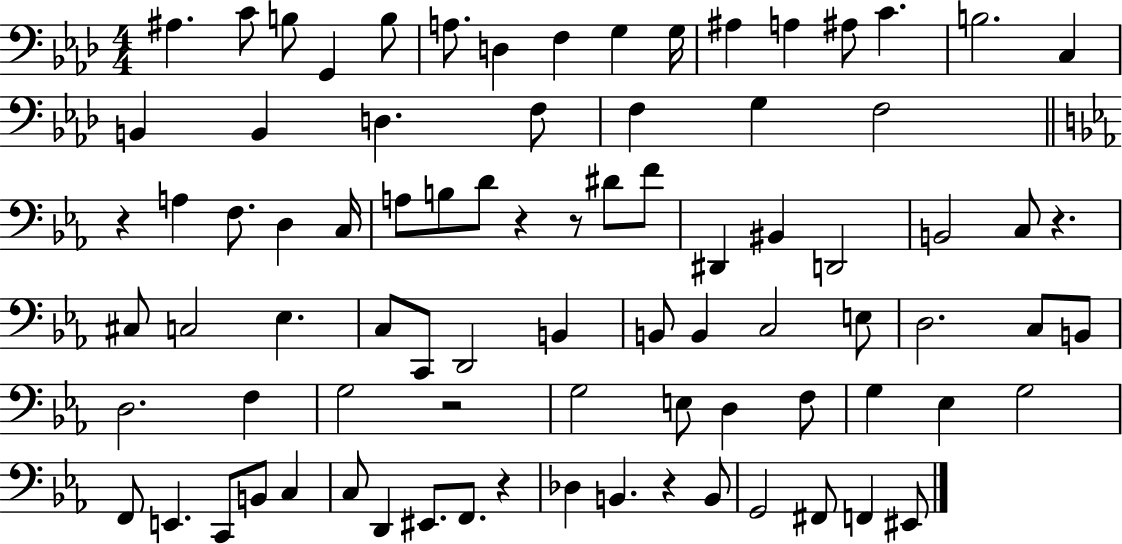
{
  \clef bass
  \numericTimeSignature
  \time 4/4
  \key aes \major
  ais4. c'8 b8 g,4 b8 | a8. d4 f4 g4 g16 | ais4 a4 ais8 c'4. | b2. c4 | \break b,4 b,4 d4. f8 | f4 g4 f2 | \bar "||" \break \key c \minor r4 a4 f8. d4 c16 | a8 b8 d'8 r4 r8 dis'8 f'8 | dis,4 bis,4 d,2 | b,2 c8 r4. | \break cis8 c2 ees4. | c8 c,8 d,2 b,4 | b,8 b,4 c2 e8 | d2. c8 b,8 | \break d2. f4 | g2 r2 | g2 e8 d4 f8 | g4 ees4 g2 | \break f,8 e,4. c,8 b,8 c4 | c8 d,4 eis,8. f,8. r4 | des4 b,4. r4 b,8 | g,2 fis,8 f,4 eis,8 | \break \bar "|."
}